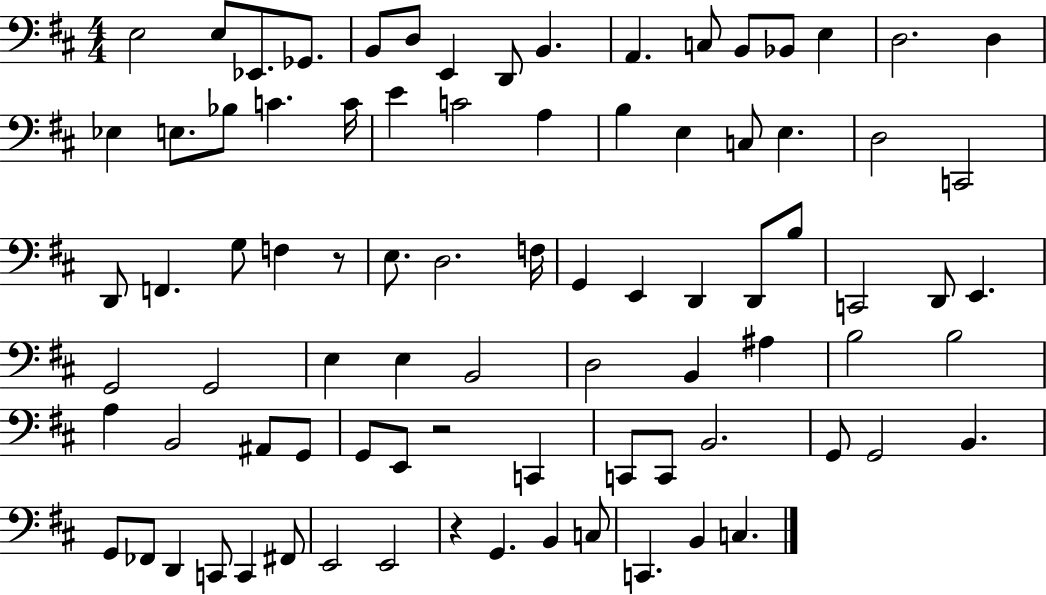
{
  \clef bass
  \numericTimeSignature
  \time 4/4
  \key d \major
  e2 e8 ees,8. ges,8. | b,8 d8 e,4 d,8 b,4. | a,4. c8 b,8 bes,8 e4 | d2. d4 | \break ees4 e8. bes8 c'4. c'16 | e'4 c'2 a4 | b4 e4 c8 e4. | d2 c,2 | \break d,8 f,4. g8 f4 r8 | e8. d2. f16 | g,4 e,4 d,4 d,8 b8 | c,2 d,8 e,4. | \break g,2 g,2 | e4 e4 b,2 | d2 b,4 ais4 | b2 b2 | \break a4 b,2 ais,8 g,8 | g,8 e,8 r2 c,4 | c,8 c,8 b,2. | g,8 g,2 b,4. | \break g,8 fes,8 d,4 c,8 c,4 fis,8 | e,2 e,2 | r4 g,4. b,4 c8 | c,4. b,4 c4. | \break \bar "|."
}